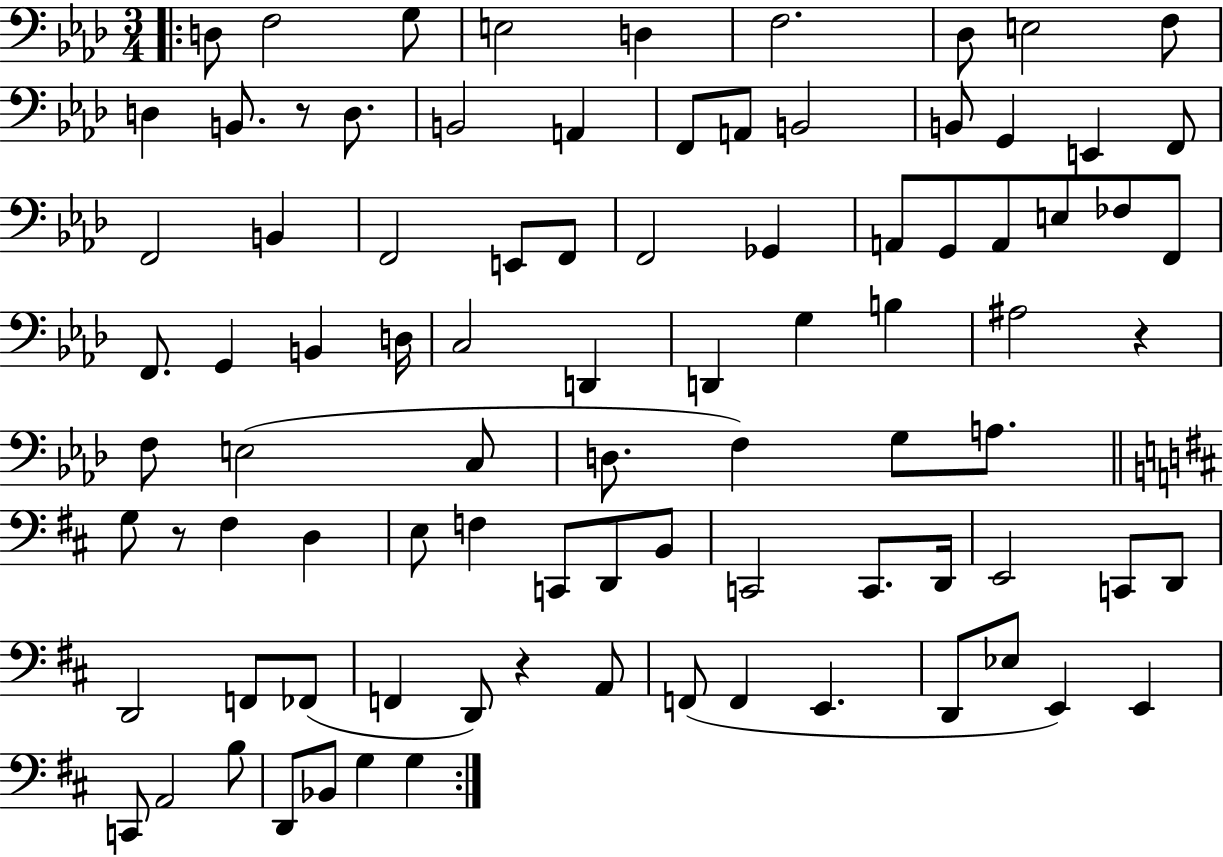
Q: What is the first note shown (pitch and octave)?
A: D3